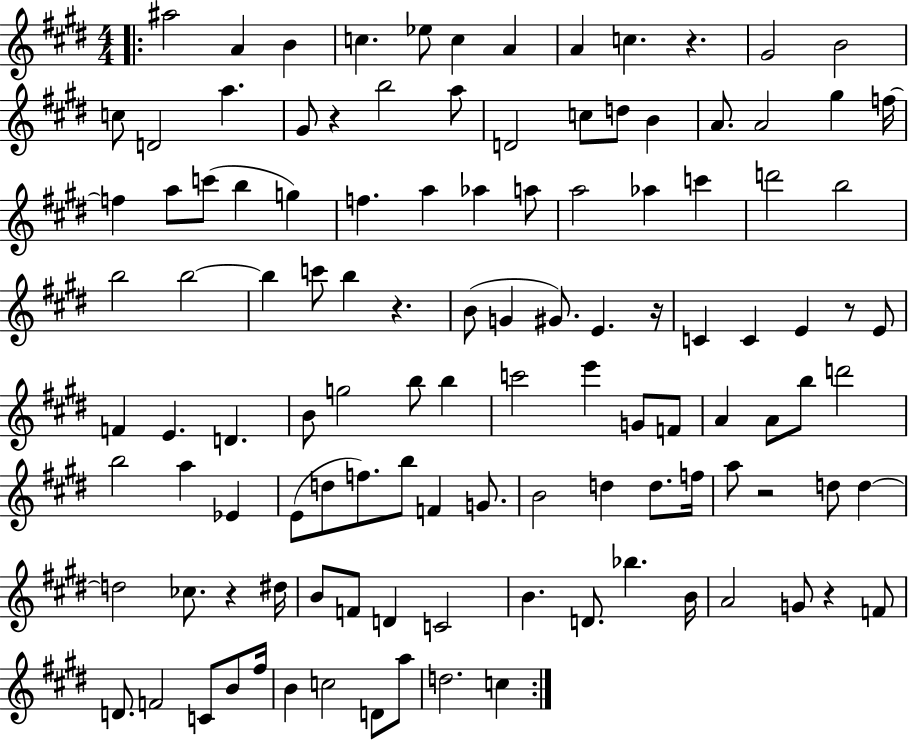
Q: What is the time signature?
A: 4/4